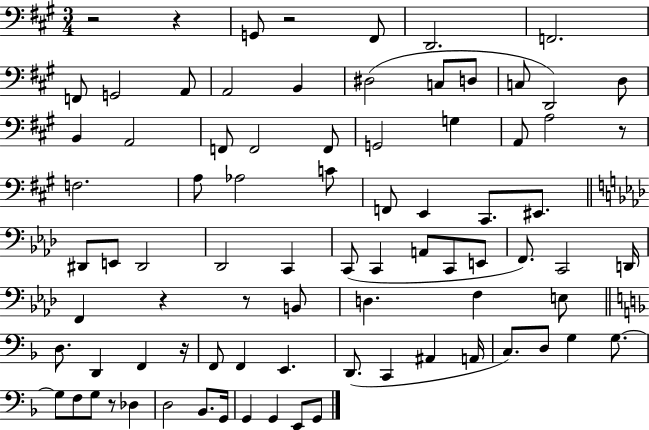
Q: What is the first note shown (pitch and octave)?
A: G2